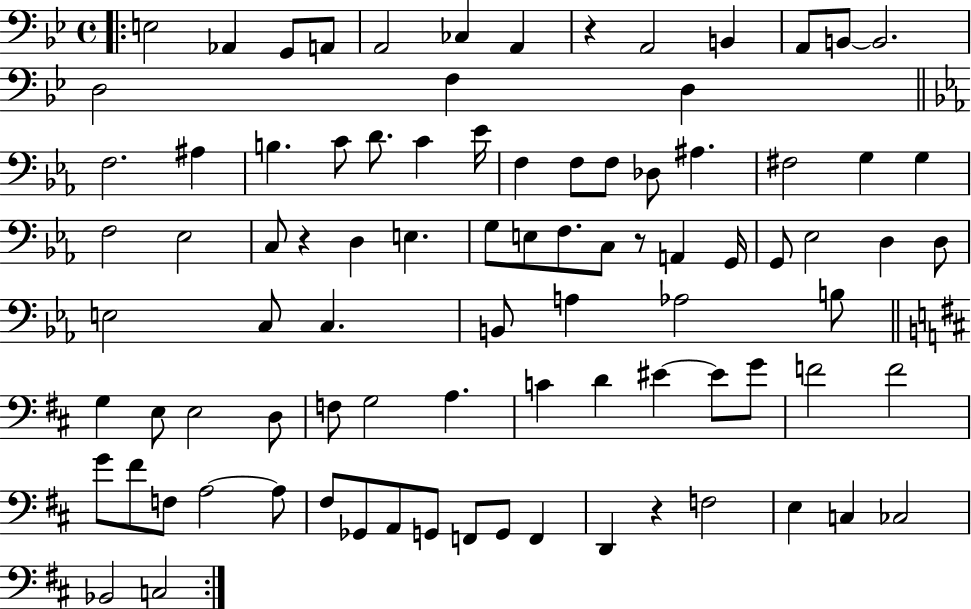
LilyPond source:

{
  \clef bass
  \time 4/4
  \defaultTimeSignature
  \key bes \major
  \repeat volta 2 { \bar ".|:" e2 aes,4 g,8 a,8 | a,2 ces4 a,4 | r4 a,2 b,4 | a,8 b,8~ b,2. | \break d2 f4 d4 | \bar "||" \break \key c \minor f2. ais4 | b4. c'8 d'8. c'4 ees'16 | f4 f8 f8 des8 ais4. | fis2 g4 g4 | \break f2 ees2 | c8 r4 d4 e4. | g8 e8 f8. c8 r8 a,4 g,16 | g,8 ees2 d4 d8 | \break e2 c8 c4. | b,8 a4 aes2 b8 | \bar "||" \break \key b \minor g4 e8 e2 d8 | f8 g2 a4. | c'4 d'4 eis'4~ eis'8 g'8 | f'2 f'2 | \break g'8 fis'8 f8 a2~ a8 | fis8 ges,8 a,8 g,8 f,8 g,8 f,4 | d,4 r4 f2 | e4 c4 ces2 | \break bes,2 c2 | }
}